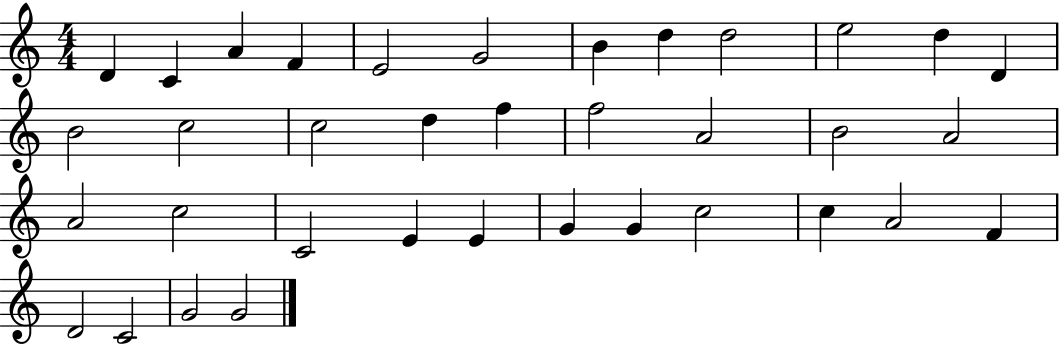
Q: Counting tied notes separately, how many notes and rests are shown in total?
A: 36